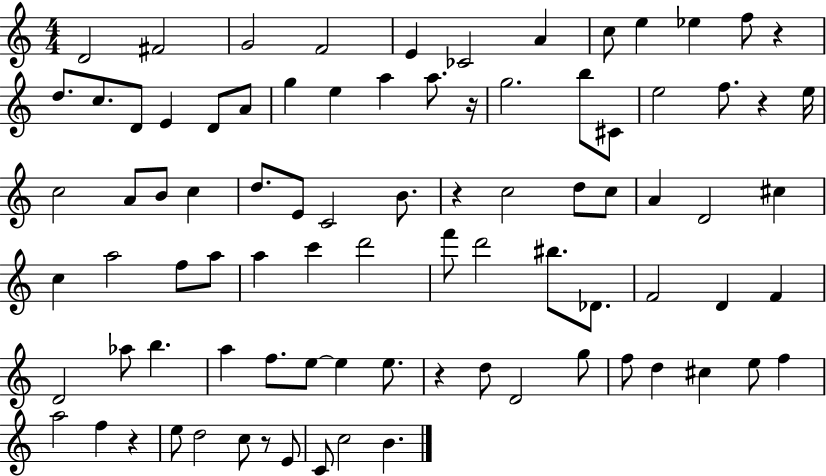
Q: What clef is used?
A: treble